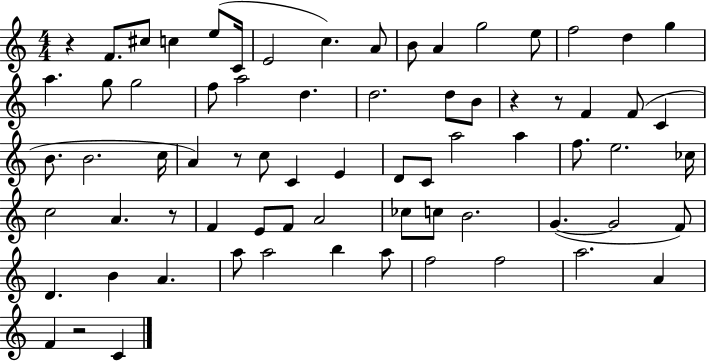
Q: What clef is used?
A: treble